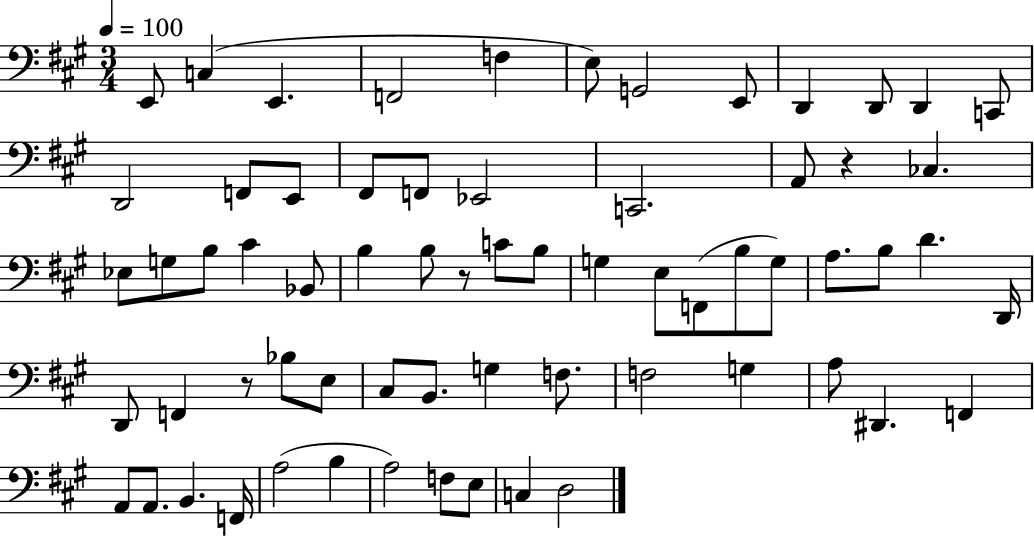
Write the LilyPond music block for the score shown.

{
  \clef bass
  \numericTimeSignature
  \time 3/4
  \key a \major
  \tempo 4 = 100
  e,8 c4( e,4. | f,2 f4 | e8) g,2 e,8 | d,4 d,8 d,4 c,8 | \break d,2 f,8 e,8 | fis,8 f,8 ees,2 | c,2. | a,8 r4 ces4. | \break ees8 g8 b8 cis'4 bes,8 | b4 b8 r8 c'8 b8 | g4 e8 f,8( b8 g8) | a8. b8 d'4. d,16 | \break d,8 f,4 r8 bes8 e8 | cis8 b,8. g4 f8. | f2 g4 | a8 dis,4. f,4 | \break a,8 a,8. b,4. f,16 | a2( b4 | a2) f8 e8 | c4 d2 | \break \bar "|."
}